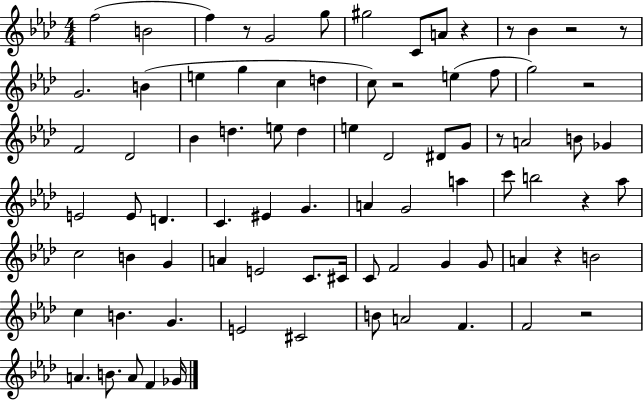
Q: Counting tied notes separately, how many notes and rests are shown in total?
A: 82